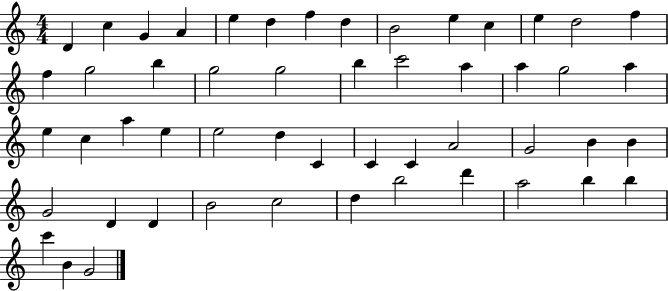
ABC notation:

X:1
T:
M:4/4
L:1/8
K:C
D2 c2 G2 A2 | e2 d2 f2 d2 | B4 e2 c2 | e2 d4 f2 |
f2 g4 b2 | g4 g4 | b2 c'4 a2 | a2 g4 a2 |
e2 c2 a2 e2 | e4 d2 C2 | C2 C2 A4 | G4 B2 B2 |
G4 D2 D2 | B4 c4 | d2 b4 d'2 | a4 b2 b2 |
c'2 B2 G4 |]